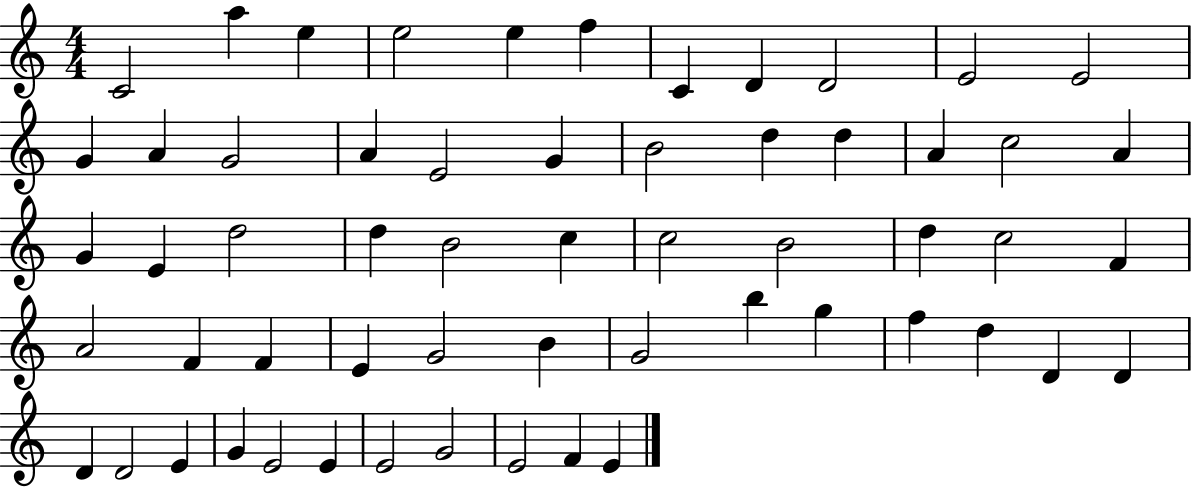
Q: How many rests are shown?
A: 0